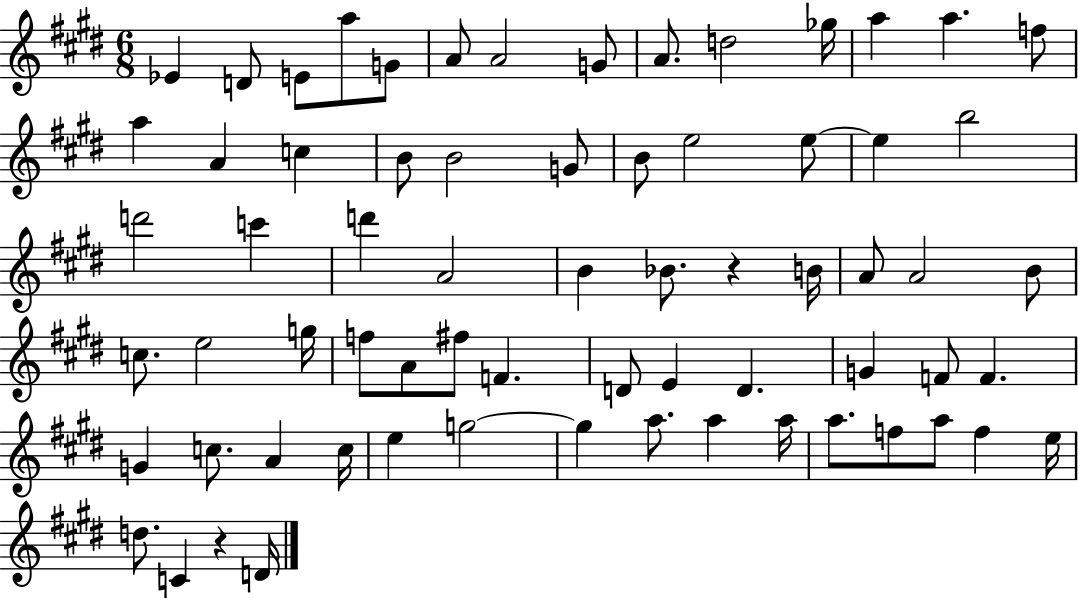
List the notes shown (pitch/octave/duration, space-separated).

Eb4/q D4/e E4/e A5/e G4/e A4/e A4/h G4/e A4/e. D5/h Gb5/s A5/q A5/q. F5/e A5/q A4/q C5/q B4/e B4/h G4/e B4/e E5/h E5/e E5/q B5/h D6/h C6/q D6/q A4/h B4/q Bb4/e. R/q B4/s A4/e A4/h B4/e C5/e. E5/h G5/s F5/e A4/e F#5/e F4/q. D4/e E4/q D4/q. G4/q F4/e F4/q. G4/q C5/e. A4/q C5/s E5/q G5/h G5/q A5/e. A5/q A5/s A5/e. F5/e A5/e F5/q E5/s D5/e. C4/q R/q D4/s